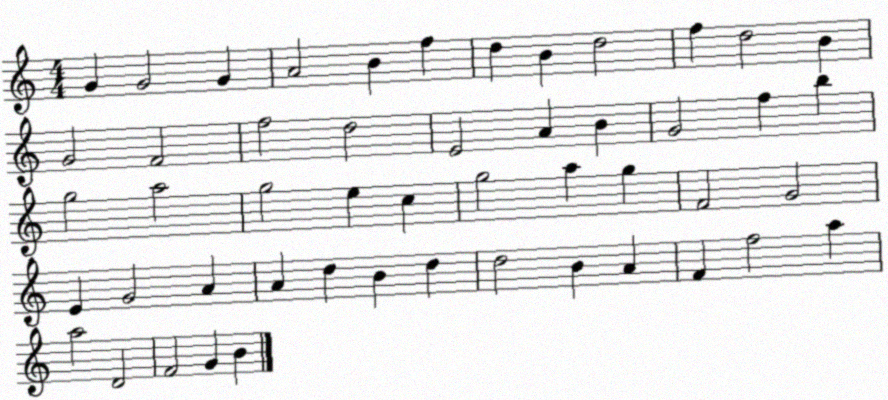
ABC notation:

X:1
T:
M:4/4
L:1/8
K:C
G2 G4 G2 | A4 B2 f2 | d2 B2 d4 | f2 d4 B2 |
G4 F4 | f4 d4 | E4 A2 B2 | G4 f2 b2 |
g4 a4 | g4 e2 c2 | g4 a2 g2 | F4 G4 |
E2 G4 A2 | A2 d2 B2 d2 | d4 B2 A2 | F2 f4 a2 |
a4 D4 | F4 G2 B2 |]